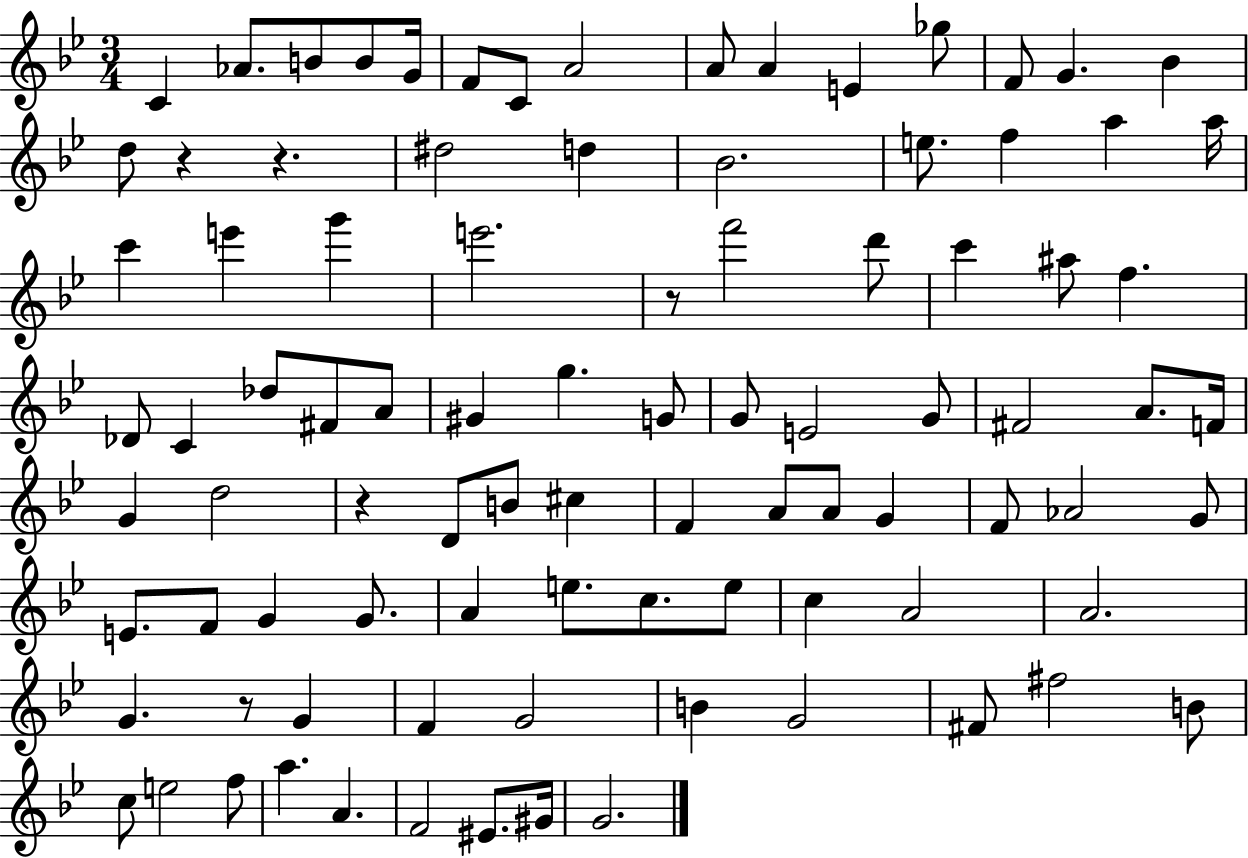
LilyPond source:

{
  \clef treble
  \numericTimeSignature
  \time 3/4
  \key bes \major
  c'4 aes'8. b'8 b'8 g'16 | f'8 c'8 a'2 | a'8 a'4 e'4 ges''8 | f'8 g'4. bes'4 | \break d''8 r4 r4. | dis''2 d''4 | bes'2. | e''8. f''4 a''4 a''16 | \break c'''4 e'''4 g'''4 | e'''2. | r8 f'''2 d'''8 | c'''4 ais''8 f''4. | \break des'8 c'4 des''8 fis'8 a'8 | gis'4 g''4. g'8 | g'8 e'2 g'8 | fis'2 a'8. f'16 | \break g'4 d''2 | r4 d'8 b'8 cis''4 | f'4 a'8 a'8 g'4 | f'8 aes'2 g'8 | \break e'8. f'8 g'4 g'8. | a'4 e''8. c''8. e''8 | c''4 a'2 | a'2. | \break g'4. r8 g'4 | f'4 g'2 | b'4 g'2 | fis'8 fis''2 b'8 | \break c''8 e''2 f''8 | a''4. a'4. | f'2 eis'8. gis'16 | g'2. | \break \bar "|."
}